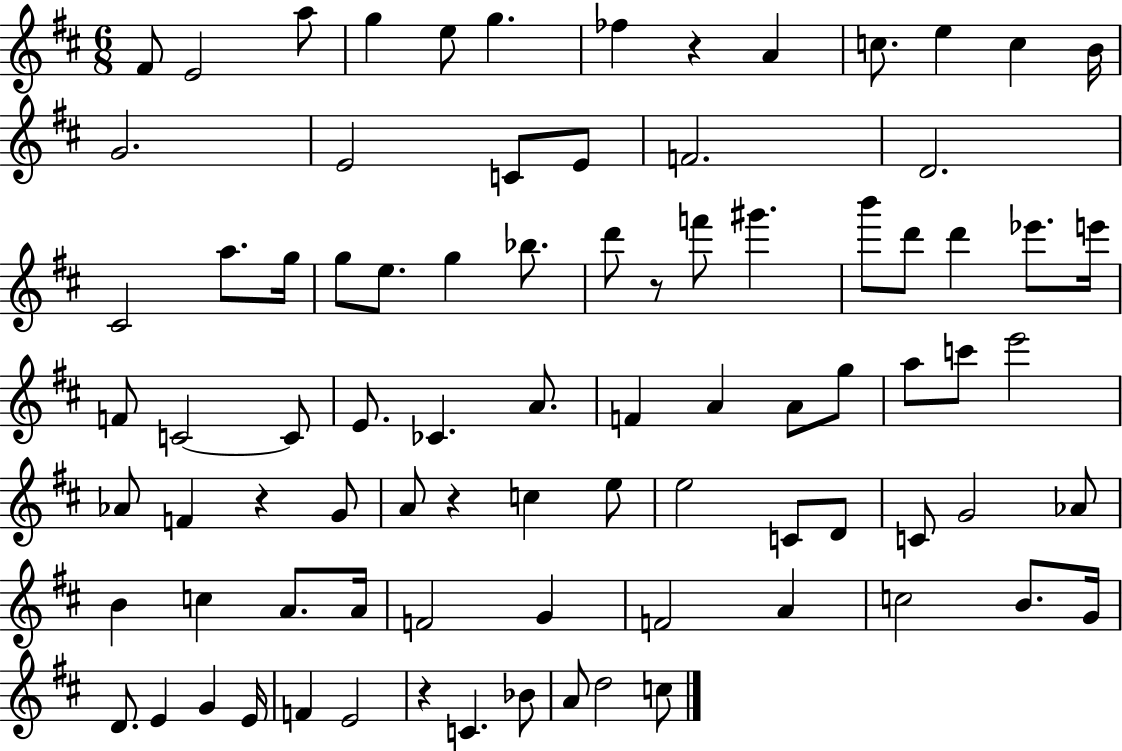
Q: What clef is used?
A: treble